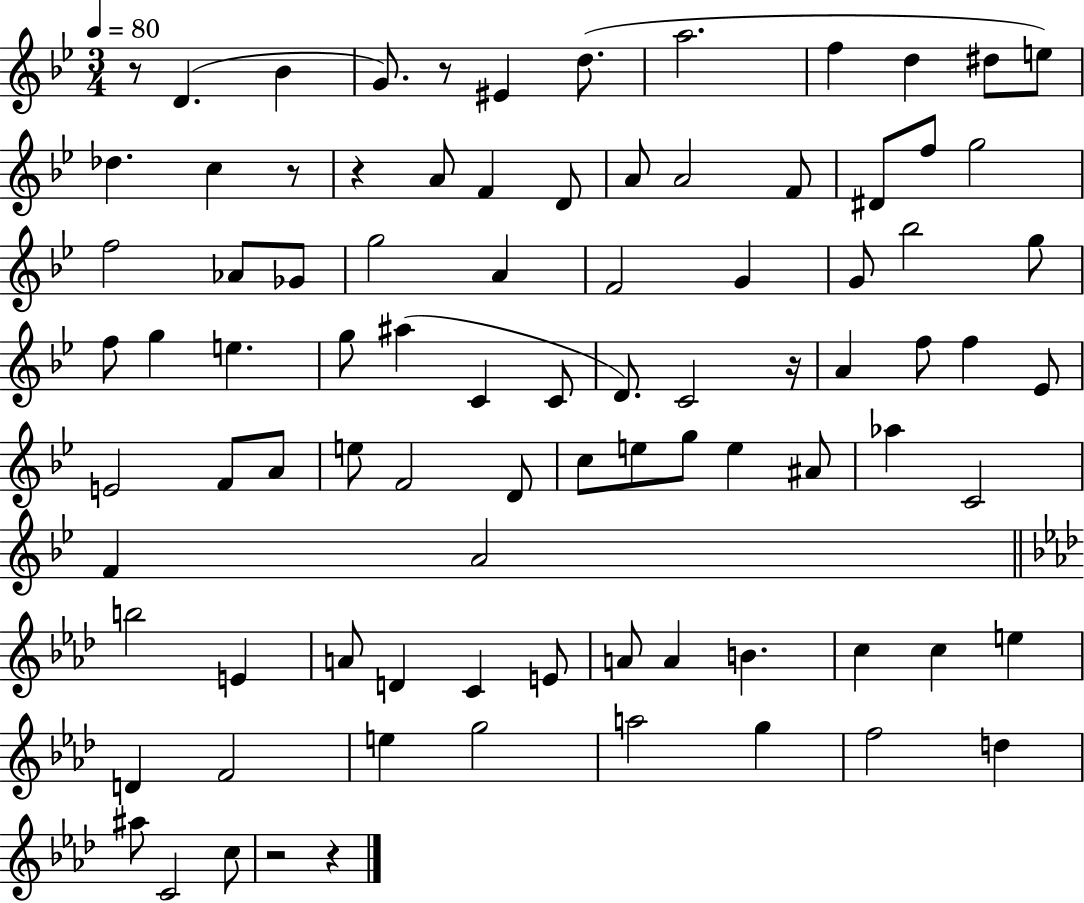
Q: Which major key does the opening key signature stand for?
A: Bb major